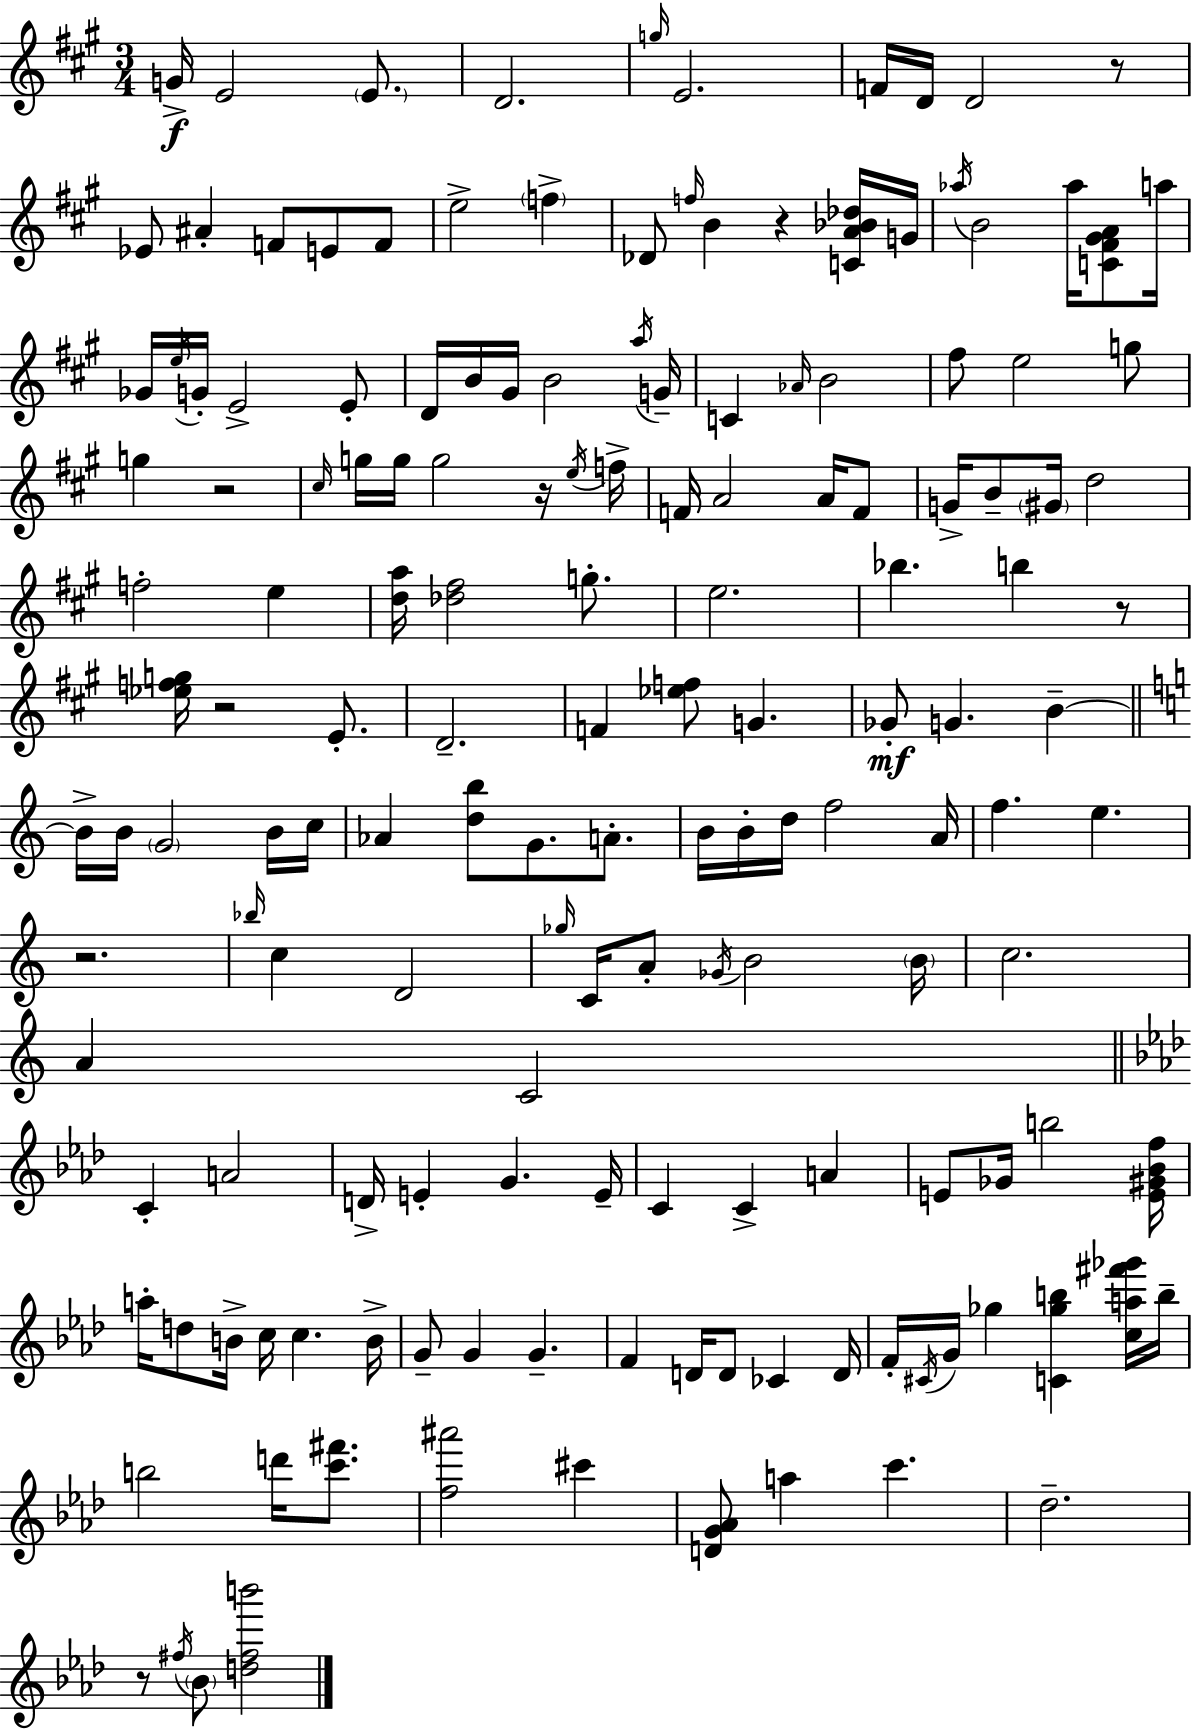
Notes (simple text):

G4/s E4/h E4/e. D4/h. {G5/s} E4/h. F4/s D4/s D4/h R/e Eb4/e A#4/q F4/e E4/e F4/e E5/h F5/q Db4/e {F5/s} B4/q R/q [C4,A4,Bb4,Db5]/s G4/s {Ab5/s} B4/h Ab5/s [C4,F#4,G#4,A4]/e A5/s Gb4/s {E5/s} G4/s E4/h E4/e D4/s B4/s G#4/s B4/h {A5/s} G4/s C4/q {Ab4/s} B4/h F#5/e E5/h G5/e G5/q R/h {C#5/s} G5/s G5/s G5/h R/s {E5/s} F5/s F4/s A4/h A4/s F4/e G4/s B4/e G#4/s D5/h F5/h E5/q [D5,A5]/s [Db5,F#5]/h G5/e. E5/h. Bb5/q. B5/q R/e [Eb5,F5,G5]/s R/h E4/e. D4/h. F4/q [Eb5,F5]/e G4/q. Gb4/e G4/q. B4/q B4/s B4/s G4/h B4/s C5/s Ab4/q [D5,B5]/e G4/e. A4/e. B4/s B4/s D5/s F5/h A4/s F5/q. E5/q. R/h. {Bb5/s} C5/q D4/h {Gb5/s} C4/s A4/e {Gb4/s} B4/h B4/s C5/h. A4/q C4/h C4/q A4/h D4/s E4/q G4/q. E4/s C4/q C4/q A4/q E4/e Gb4/s B5/h [E4,G#4,Bb4,F5]/s A5/s D5/e B4/s C5/s C5/q. B4/s G4/e G4/q G4/q. F4/q D4/s D4/e Cb4/q D4/s F4/s {C#4/s} G4/s Gb5/q [C4,Gb5,B5]/q [C5,A5,F#6,Gb6]/s B5/s B5/h D6/s [C6,F#6]/e. [F5,A#6]/h C#6/q [D4,G4,Ab4]/e A5/q C6/q. Db5/h. R/e {F#5/s} Bb4/e [D5,F#5,B6]/h